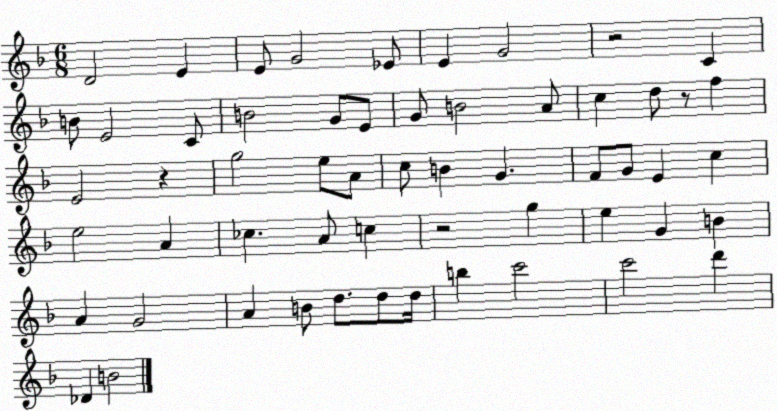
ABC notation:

X:1
T:
M:6/8
L:1/8
K:F
D4 E2 | E G4 _E | E2 G4 | z4 C2 |
=B E4 C | =B4 G E | G =B4 A | c2 d z f2 |
E4 z2 | g4 e A | c =B2 G3 | F G E2 c2 |
e4 A2 | _c3 A =c2 | z4 g2 | e2 G2 =B2 |
A2 G4 | A2 =B d3/2 d d/2 | =b2 c'4 | c'4 d'2 |
_D2 =B4 |]